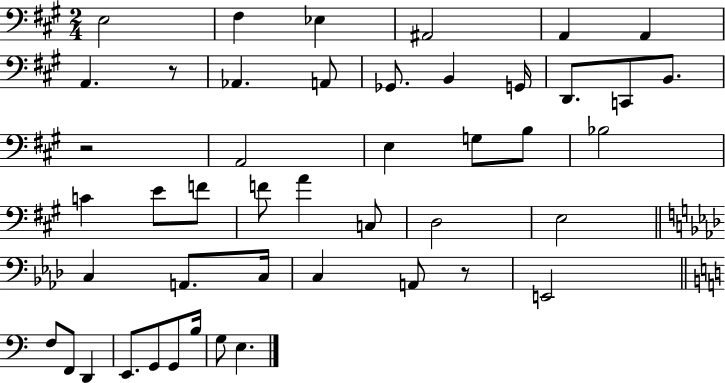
X:1
T:
M:2/4
L:1/8
K:A clef=bass
E,4 | F,2 _E,2 | ^A,,4 | A,,2 A,,2 |
A,,3 z | _A,,3 =A,, | _G,,3/2 B,,2 =G,,/2 | D,,3/2 =C,, B,,3/2 |
z4 | A,,4 | E,2 =G, B, | _B,4 |
=C2 E =F | =F A2 =C, | D,4 | E,4 ||
K:Fm clef=bass
C,2 =A,,3/2 C,/2 | C,2 =A,, z | =E,,4 ||
K:C clef=bass
F, F,, D,,2 | E,,3/2 G,, G,, B,/2 | G, E,3 |]